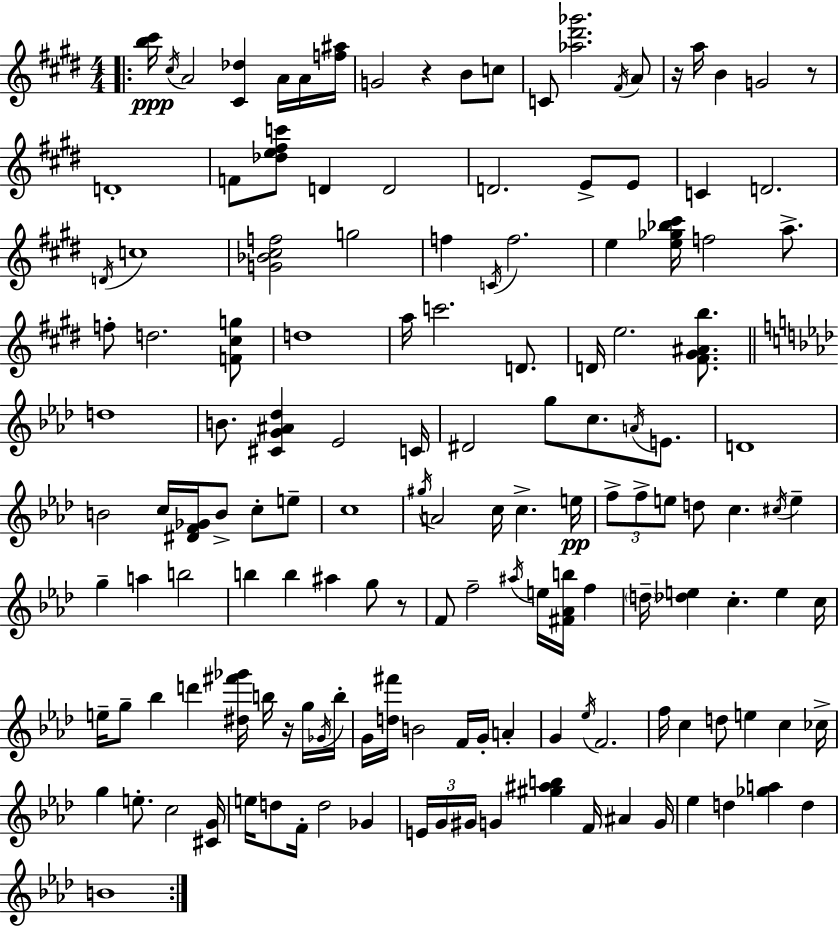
[B5,C#6]/s {C#5/s} A4/h [C#4,Db5]/q A4/s A4/s [F5,A#5]/s G4/h R/q B4/e C5/e C4/e [Ab5,D#6,Gb6]/h. {F#4/s} A4/e R/s A5/s B4/q G4/h R/e D4/w F4/e [Db5,E5,F#5,C6]/e D4/q D4/h D4/h. E4/e E4/e C4/q D4/h. {D4/s} C5/w [G4,Bb4,C#5,F5]/h G5/h F5/q {C4/s} F5/h. E5/q [E5,Gb5,Bb5,C#6]/s F5/h A5/e. F5/e D5/h. [F4,C#5,G5]/e D5/w A5/s C6/h. D4/e. D4/s E5/h. [F#4,G#4,A#4,B5]/e. D5/w B4/e. [C#4,G4,A#4,Db5]/q Eb4/h C4/s D#4/h G5/e C5/e. {A4/s} E4/e. D4/w B4/h C5/s [D#4,F4,Gb4]/s B4/e C5/e E5/e C5/w {G#5/s} A4/h C5/s C5/q. E5/s 3(F5/e F5/e E5/e) D5/e C5/q. {C#5/s} E5/q G5/q A5/q B5/h B5/q B5/q A#5/q G5/e R/e F4/e F5/h {A#5/s} E5/s [F#4,Ab4,B5]/s F5/q D5/s [Db5,E5]/q C5/q. E5/q C5/s E5/s G5/e Bb5/q D6/q [D#5,F#6,Gb6]/s B5/s R/s G5/s {Gb4/s} B5/s G4/s [D5,F#6]/s B4/h F4/s G4/s A4/q G4/q {Eb5/s} F4/h. F5/s C5/q D5/e E5/q C5/q Cb5/s G5/q E5/e. C5/h [C#4,G4]/s E5/s D5/e F4/s D5/h Gb4/q 3(E4/s G4/s G#4/s) G4/q [G#5,A#5,B5]/q F4/s A#4/q G4/s Eb5/q D5/q [Gb5,A5]/q D5/q B4/w